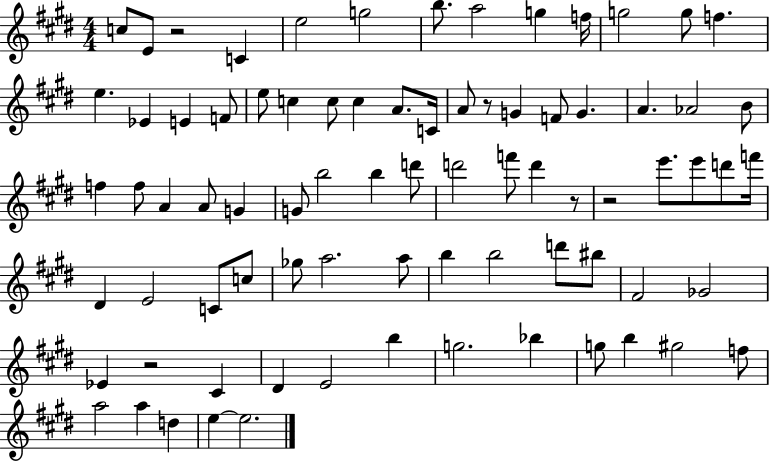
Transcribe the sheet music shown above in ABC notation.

X:1
T:
M:4/4
L:1/8
K:E
=c E z4 =C2 | e4 =g4 | b3/2 a4 =g2 =f/2 | =g4 =g =f3 |
e3 _E2 =E2 =F | e =c2 =c =c2 A3/2 =C/2 | A z =G2 =F =G3 | A3 _A4 B |
=f2 =f A2 A =G2 | =G b4 b2 =d' | =d'4 =f' =d'2 z | z4 e'3/2 e' =d' =f'/2 |
D2 E4 =C =c | _g a6 a | b2 b4 =d' ^b | F4 _G4 |
_E2 z4 C2 | D2 E4 b2 | =g6 _b2 | =g b2 ^g4 =f |
a4 a2 =d2 | e2- e6 |]